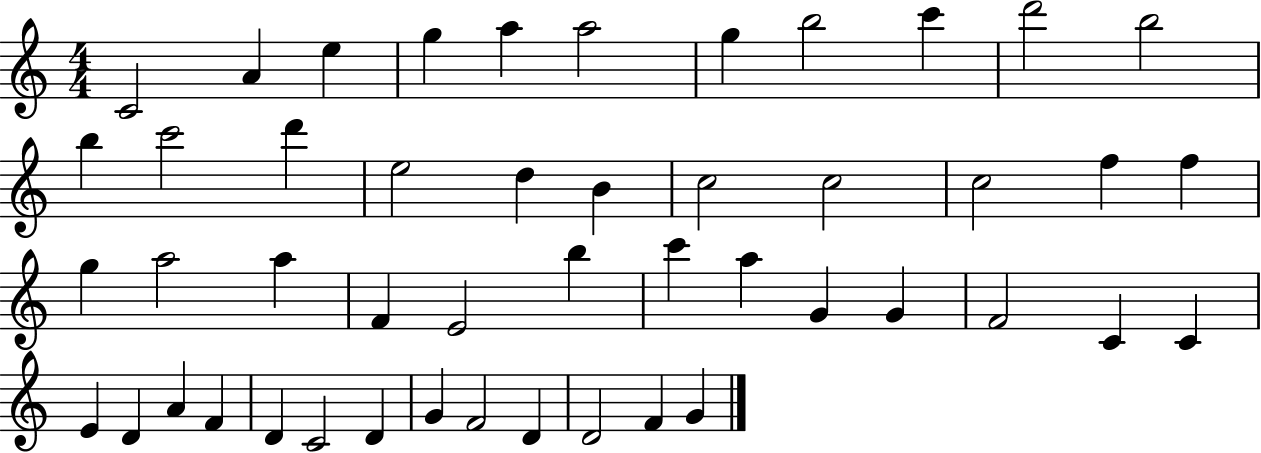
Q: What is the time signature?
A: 4/4